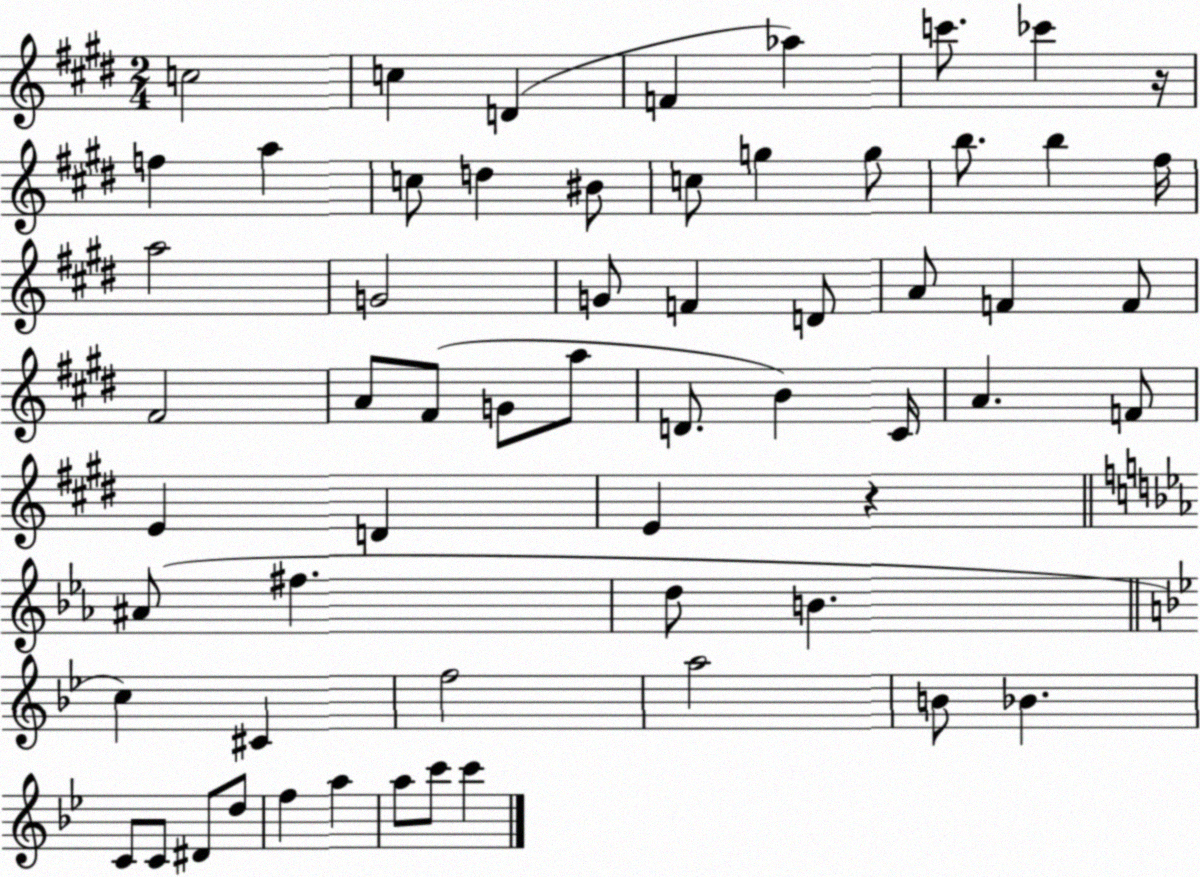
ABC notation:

X:1
T:
M:2/4
L:1/8
K:E
=c4 | =c2 (=D2 | =F2 _a2) | =c'3/2 _c'2 z/2 |
=f2 a2 | =c =d2 ^B | =c =g2 =g | b3/2 b2 f/2 |
a4 | =G4 | =G =F2 =D | A =F2 =F |
F4 | A (F =G a | =D3/2 B2) C/2 | A3 =F |
E2 =D2 | E2 z2 ||
K:Eb
(^A ^f3 | d =B3 ||
K:Bb
c2) ^C2 | f4 | a4 | =B _B3 |
C C ^D =d | f2 a2 | a c' c'2 |]